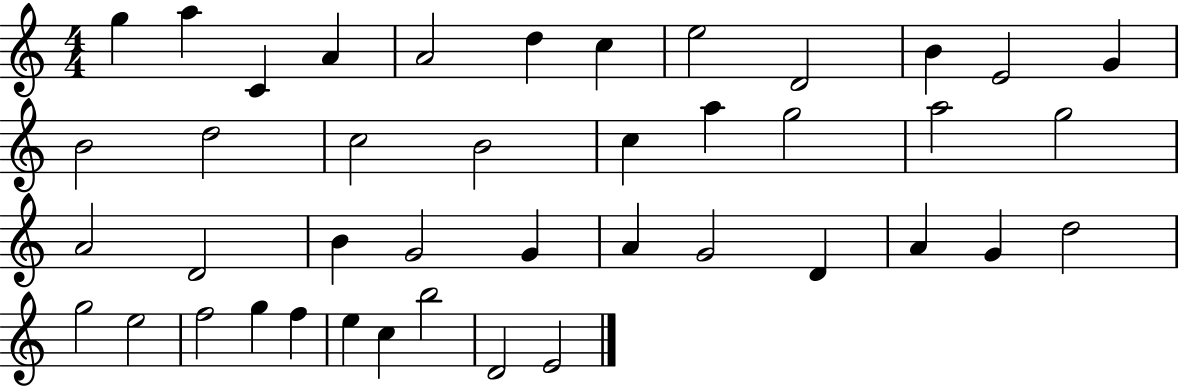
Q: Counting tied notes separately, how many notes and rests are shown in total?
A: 42